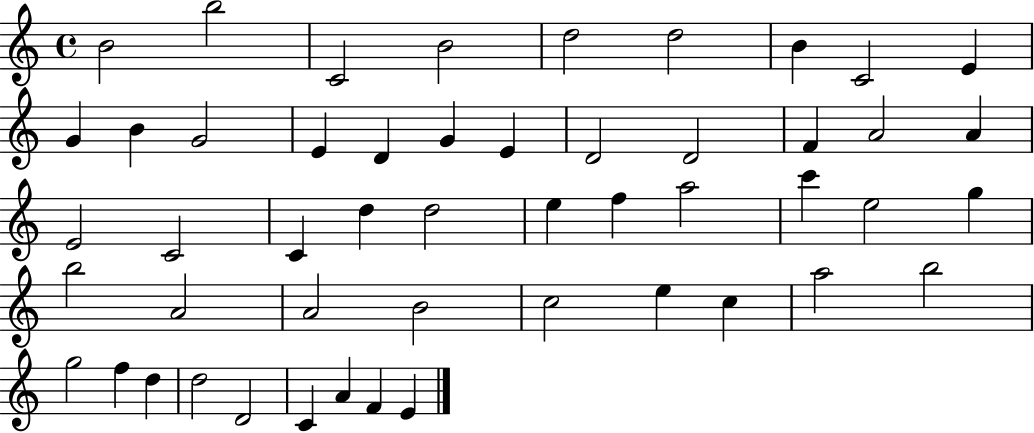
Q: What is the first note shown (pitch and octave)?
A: B4